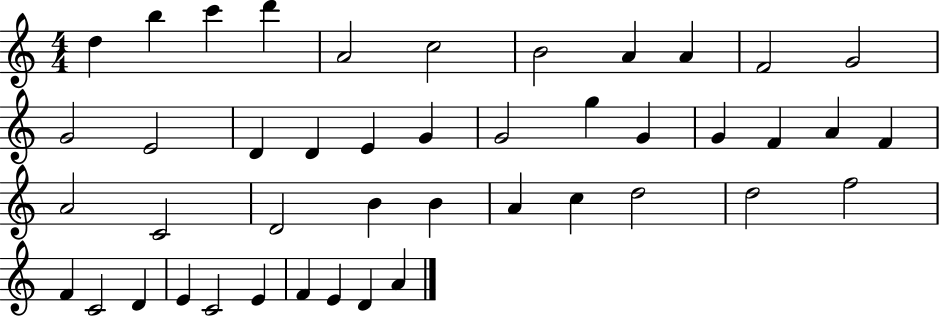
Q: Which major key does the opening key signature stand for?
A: C major